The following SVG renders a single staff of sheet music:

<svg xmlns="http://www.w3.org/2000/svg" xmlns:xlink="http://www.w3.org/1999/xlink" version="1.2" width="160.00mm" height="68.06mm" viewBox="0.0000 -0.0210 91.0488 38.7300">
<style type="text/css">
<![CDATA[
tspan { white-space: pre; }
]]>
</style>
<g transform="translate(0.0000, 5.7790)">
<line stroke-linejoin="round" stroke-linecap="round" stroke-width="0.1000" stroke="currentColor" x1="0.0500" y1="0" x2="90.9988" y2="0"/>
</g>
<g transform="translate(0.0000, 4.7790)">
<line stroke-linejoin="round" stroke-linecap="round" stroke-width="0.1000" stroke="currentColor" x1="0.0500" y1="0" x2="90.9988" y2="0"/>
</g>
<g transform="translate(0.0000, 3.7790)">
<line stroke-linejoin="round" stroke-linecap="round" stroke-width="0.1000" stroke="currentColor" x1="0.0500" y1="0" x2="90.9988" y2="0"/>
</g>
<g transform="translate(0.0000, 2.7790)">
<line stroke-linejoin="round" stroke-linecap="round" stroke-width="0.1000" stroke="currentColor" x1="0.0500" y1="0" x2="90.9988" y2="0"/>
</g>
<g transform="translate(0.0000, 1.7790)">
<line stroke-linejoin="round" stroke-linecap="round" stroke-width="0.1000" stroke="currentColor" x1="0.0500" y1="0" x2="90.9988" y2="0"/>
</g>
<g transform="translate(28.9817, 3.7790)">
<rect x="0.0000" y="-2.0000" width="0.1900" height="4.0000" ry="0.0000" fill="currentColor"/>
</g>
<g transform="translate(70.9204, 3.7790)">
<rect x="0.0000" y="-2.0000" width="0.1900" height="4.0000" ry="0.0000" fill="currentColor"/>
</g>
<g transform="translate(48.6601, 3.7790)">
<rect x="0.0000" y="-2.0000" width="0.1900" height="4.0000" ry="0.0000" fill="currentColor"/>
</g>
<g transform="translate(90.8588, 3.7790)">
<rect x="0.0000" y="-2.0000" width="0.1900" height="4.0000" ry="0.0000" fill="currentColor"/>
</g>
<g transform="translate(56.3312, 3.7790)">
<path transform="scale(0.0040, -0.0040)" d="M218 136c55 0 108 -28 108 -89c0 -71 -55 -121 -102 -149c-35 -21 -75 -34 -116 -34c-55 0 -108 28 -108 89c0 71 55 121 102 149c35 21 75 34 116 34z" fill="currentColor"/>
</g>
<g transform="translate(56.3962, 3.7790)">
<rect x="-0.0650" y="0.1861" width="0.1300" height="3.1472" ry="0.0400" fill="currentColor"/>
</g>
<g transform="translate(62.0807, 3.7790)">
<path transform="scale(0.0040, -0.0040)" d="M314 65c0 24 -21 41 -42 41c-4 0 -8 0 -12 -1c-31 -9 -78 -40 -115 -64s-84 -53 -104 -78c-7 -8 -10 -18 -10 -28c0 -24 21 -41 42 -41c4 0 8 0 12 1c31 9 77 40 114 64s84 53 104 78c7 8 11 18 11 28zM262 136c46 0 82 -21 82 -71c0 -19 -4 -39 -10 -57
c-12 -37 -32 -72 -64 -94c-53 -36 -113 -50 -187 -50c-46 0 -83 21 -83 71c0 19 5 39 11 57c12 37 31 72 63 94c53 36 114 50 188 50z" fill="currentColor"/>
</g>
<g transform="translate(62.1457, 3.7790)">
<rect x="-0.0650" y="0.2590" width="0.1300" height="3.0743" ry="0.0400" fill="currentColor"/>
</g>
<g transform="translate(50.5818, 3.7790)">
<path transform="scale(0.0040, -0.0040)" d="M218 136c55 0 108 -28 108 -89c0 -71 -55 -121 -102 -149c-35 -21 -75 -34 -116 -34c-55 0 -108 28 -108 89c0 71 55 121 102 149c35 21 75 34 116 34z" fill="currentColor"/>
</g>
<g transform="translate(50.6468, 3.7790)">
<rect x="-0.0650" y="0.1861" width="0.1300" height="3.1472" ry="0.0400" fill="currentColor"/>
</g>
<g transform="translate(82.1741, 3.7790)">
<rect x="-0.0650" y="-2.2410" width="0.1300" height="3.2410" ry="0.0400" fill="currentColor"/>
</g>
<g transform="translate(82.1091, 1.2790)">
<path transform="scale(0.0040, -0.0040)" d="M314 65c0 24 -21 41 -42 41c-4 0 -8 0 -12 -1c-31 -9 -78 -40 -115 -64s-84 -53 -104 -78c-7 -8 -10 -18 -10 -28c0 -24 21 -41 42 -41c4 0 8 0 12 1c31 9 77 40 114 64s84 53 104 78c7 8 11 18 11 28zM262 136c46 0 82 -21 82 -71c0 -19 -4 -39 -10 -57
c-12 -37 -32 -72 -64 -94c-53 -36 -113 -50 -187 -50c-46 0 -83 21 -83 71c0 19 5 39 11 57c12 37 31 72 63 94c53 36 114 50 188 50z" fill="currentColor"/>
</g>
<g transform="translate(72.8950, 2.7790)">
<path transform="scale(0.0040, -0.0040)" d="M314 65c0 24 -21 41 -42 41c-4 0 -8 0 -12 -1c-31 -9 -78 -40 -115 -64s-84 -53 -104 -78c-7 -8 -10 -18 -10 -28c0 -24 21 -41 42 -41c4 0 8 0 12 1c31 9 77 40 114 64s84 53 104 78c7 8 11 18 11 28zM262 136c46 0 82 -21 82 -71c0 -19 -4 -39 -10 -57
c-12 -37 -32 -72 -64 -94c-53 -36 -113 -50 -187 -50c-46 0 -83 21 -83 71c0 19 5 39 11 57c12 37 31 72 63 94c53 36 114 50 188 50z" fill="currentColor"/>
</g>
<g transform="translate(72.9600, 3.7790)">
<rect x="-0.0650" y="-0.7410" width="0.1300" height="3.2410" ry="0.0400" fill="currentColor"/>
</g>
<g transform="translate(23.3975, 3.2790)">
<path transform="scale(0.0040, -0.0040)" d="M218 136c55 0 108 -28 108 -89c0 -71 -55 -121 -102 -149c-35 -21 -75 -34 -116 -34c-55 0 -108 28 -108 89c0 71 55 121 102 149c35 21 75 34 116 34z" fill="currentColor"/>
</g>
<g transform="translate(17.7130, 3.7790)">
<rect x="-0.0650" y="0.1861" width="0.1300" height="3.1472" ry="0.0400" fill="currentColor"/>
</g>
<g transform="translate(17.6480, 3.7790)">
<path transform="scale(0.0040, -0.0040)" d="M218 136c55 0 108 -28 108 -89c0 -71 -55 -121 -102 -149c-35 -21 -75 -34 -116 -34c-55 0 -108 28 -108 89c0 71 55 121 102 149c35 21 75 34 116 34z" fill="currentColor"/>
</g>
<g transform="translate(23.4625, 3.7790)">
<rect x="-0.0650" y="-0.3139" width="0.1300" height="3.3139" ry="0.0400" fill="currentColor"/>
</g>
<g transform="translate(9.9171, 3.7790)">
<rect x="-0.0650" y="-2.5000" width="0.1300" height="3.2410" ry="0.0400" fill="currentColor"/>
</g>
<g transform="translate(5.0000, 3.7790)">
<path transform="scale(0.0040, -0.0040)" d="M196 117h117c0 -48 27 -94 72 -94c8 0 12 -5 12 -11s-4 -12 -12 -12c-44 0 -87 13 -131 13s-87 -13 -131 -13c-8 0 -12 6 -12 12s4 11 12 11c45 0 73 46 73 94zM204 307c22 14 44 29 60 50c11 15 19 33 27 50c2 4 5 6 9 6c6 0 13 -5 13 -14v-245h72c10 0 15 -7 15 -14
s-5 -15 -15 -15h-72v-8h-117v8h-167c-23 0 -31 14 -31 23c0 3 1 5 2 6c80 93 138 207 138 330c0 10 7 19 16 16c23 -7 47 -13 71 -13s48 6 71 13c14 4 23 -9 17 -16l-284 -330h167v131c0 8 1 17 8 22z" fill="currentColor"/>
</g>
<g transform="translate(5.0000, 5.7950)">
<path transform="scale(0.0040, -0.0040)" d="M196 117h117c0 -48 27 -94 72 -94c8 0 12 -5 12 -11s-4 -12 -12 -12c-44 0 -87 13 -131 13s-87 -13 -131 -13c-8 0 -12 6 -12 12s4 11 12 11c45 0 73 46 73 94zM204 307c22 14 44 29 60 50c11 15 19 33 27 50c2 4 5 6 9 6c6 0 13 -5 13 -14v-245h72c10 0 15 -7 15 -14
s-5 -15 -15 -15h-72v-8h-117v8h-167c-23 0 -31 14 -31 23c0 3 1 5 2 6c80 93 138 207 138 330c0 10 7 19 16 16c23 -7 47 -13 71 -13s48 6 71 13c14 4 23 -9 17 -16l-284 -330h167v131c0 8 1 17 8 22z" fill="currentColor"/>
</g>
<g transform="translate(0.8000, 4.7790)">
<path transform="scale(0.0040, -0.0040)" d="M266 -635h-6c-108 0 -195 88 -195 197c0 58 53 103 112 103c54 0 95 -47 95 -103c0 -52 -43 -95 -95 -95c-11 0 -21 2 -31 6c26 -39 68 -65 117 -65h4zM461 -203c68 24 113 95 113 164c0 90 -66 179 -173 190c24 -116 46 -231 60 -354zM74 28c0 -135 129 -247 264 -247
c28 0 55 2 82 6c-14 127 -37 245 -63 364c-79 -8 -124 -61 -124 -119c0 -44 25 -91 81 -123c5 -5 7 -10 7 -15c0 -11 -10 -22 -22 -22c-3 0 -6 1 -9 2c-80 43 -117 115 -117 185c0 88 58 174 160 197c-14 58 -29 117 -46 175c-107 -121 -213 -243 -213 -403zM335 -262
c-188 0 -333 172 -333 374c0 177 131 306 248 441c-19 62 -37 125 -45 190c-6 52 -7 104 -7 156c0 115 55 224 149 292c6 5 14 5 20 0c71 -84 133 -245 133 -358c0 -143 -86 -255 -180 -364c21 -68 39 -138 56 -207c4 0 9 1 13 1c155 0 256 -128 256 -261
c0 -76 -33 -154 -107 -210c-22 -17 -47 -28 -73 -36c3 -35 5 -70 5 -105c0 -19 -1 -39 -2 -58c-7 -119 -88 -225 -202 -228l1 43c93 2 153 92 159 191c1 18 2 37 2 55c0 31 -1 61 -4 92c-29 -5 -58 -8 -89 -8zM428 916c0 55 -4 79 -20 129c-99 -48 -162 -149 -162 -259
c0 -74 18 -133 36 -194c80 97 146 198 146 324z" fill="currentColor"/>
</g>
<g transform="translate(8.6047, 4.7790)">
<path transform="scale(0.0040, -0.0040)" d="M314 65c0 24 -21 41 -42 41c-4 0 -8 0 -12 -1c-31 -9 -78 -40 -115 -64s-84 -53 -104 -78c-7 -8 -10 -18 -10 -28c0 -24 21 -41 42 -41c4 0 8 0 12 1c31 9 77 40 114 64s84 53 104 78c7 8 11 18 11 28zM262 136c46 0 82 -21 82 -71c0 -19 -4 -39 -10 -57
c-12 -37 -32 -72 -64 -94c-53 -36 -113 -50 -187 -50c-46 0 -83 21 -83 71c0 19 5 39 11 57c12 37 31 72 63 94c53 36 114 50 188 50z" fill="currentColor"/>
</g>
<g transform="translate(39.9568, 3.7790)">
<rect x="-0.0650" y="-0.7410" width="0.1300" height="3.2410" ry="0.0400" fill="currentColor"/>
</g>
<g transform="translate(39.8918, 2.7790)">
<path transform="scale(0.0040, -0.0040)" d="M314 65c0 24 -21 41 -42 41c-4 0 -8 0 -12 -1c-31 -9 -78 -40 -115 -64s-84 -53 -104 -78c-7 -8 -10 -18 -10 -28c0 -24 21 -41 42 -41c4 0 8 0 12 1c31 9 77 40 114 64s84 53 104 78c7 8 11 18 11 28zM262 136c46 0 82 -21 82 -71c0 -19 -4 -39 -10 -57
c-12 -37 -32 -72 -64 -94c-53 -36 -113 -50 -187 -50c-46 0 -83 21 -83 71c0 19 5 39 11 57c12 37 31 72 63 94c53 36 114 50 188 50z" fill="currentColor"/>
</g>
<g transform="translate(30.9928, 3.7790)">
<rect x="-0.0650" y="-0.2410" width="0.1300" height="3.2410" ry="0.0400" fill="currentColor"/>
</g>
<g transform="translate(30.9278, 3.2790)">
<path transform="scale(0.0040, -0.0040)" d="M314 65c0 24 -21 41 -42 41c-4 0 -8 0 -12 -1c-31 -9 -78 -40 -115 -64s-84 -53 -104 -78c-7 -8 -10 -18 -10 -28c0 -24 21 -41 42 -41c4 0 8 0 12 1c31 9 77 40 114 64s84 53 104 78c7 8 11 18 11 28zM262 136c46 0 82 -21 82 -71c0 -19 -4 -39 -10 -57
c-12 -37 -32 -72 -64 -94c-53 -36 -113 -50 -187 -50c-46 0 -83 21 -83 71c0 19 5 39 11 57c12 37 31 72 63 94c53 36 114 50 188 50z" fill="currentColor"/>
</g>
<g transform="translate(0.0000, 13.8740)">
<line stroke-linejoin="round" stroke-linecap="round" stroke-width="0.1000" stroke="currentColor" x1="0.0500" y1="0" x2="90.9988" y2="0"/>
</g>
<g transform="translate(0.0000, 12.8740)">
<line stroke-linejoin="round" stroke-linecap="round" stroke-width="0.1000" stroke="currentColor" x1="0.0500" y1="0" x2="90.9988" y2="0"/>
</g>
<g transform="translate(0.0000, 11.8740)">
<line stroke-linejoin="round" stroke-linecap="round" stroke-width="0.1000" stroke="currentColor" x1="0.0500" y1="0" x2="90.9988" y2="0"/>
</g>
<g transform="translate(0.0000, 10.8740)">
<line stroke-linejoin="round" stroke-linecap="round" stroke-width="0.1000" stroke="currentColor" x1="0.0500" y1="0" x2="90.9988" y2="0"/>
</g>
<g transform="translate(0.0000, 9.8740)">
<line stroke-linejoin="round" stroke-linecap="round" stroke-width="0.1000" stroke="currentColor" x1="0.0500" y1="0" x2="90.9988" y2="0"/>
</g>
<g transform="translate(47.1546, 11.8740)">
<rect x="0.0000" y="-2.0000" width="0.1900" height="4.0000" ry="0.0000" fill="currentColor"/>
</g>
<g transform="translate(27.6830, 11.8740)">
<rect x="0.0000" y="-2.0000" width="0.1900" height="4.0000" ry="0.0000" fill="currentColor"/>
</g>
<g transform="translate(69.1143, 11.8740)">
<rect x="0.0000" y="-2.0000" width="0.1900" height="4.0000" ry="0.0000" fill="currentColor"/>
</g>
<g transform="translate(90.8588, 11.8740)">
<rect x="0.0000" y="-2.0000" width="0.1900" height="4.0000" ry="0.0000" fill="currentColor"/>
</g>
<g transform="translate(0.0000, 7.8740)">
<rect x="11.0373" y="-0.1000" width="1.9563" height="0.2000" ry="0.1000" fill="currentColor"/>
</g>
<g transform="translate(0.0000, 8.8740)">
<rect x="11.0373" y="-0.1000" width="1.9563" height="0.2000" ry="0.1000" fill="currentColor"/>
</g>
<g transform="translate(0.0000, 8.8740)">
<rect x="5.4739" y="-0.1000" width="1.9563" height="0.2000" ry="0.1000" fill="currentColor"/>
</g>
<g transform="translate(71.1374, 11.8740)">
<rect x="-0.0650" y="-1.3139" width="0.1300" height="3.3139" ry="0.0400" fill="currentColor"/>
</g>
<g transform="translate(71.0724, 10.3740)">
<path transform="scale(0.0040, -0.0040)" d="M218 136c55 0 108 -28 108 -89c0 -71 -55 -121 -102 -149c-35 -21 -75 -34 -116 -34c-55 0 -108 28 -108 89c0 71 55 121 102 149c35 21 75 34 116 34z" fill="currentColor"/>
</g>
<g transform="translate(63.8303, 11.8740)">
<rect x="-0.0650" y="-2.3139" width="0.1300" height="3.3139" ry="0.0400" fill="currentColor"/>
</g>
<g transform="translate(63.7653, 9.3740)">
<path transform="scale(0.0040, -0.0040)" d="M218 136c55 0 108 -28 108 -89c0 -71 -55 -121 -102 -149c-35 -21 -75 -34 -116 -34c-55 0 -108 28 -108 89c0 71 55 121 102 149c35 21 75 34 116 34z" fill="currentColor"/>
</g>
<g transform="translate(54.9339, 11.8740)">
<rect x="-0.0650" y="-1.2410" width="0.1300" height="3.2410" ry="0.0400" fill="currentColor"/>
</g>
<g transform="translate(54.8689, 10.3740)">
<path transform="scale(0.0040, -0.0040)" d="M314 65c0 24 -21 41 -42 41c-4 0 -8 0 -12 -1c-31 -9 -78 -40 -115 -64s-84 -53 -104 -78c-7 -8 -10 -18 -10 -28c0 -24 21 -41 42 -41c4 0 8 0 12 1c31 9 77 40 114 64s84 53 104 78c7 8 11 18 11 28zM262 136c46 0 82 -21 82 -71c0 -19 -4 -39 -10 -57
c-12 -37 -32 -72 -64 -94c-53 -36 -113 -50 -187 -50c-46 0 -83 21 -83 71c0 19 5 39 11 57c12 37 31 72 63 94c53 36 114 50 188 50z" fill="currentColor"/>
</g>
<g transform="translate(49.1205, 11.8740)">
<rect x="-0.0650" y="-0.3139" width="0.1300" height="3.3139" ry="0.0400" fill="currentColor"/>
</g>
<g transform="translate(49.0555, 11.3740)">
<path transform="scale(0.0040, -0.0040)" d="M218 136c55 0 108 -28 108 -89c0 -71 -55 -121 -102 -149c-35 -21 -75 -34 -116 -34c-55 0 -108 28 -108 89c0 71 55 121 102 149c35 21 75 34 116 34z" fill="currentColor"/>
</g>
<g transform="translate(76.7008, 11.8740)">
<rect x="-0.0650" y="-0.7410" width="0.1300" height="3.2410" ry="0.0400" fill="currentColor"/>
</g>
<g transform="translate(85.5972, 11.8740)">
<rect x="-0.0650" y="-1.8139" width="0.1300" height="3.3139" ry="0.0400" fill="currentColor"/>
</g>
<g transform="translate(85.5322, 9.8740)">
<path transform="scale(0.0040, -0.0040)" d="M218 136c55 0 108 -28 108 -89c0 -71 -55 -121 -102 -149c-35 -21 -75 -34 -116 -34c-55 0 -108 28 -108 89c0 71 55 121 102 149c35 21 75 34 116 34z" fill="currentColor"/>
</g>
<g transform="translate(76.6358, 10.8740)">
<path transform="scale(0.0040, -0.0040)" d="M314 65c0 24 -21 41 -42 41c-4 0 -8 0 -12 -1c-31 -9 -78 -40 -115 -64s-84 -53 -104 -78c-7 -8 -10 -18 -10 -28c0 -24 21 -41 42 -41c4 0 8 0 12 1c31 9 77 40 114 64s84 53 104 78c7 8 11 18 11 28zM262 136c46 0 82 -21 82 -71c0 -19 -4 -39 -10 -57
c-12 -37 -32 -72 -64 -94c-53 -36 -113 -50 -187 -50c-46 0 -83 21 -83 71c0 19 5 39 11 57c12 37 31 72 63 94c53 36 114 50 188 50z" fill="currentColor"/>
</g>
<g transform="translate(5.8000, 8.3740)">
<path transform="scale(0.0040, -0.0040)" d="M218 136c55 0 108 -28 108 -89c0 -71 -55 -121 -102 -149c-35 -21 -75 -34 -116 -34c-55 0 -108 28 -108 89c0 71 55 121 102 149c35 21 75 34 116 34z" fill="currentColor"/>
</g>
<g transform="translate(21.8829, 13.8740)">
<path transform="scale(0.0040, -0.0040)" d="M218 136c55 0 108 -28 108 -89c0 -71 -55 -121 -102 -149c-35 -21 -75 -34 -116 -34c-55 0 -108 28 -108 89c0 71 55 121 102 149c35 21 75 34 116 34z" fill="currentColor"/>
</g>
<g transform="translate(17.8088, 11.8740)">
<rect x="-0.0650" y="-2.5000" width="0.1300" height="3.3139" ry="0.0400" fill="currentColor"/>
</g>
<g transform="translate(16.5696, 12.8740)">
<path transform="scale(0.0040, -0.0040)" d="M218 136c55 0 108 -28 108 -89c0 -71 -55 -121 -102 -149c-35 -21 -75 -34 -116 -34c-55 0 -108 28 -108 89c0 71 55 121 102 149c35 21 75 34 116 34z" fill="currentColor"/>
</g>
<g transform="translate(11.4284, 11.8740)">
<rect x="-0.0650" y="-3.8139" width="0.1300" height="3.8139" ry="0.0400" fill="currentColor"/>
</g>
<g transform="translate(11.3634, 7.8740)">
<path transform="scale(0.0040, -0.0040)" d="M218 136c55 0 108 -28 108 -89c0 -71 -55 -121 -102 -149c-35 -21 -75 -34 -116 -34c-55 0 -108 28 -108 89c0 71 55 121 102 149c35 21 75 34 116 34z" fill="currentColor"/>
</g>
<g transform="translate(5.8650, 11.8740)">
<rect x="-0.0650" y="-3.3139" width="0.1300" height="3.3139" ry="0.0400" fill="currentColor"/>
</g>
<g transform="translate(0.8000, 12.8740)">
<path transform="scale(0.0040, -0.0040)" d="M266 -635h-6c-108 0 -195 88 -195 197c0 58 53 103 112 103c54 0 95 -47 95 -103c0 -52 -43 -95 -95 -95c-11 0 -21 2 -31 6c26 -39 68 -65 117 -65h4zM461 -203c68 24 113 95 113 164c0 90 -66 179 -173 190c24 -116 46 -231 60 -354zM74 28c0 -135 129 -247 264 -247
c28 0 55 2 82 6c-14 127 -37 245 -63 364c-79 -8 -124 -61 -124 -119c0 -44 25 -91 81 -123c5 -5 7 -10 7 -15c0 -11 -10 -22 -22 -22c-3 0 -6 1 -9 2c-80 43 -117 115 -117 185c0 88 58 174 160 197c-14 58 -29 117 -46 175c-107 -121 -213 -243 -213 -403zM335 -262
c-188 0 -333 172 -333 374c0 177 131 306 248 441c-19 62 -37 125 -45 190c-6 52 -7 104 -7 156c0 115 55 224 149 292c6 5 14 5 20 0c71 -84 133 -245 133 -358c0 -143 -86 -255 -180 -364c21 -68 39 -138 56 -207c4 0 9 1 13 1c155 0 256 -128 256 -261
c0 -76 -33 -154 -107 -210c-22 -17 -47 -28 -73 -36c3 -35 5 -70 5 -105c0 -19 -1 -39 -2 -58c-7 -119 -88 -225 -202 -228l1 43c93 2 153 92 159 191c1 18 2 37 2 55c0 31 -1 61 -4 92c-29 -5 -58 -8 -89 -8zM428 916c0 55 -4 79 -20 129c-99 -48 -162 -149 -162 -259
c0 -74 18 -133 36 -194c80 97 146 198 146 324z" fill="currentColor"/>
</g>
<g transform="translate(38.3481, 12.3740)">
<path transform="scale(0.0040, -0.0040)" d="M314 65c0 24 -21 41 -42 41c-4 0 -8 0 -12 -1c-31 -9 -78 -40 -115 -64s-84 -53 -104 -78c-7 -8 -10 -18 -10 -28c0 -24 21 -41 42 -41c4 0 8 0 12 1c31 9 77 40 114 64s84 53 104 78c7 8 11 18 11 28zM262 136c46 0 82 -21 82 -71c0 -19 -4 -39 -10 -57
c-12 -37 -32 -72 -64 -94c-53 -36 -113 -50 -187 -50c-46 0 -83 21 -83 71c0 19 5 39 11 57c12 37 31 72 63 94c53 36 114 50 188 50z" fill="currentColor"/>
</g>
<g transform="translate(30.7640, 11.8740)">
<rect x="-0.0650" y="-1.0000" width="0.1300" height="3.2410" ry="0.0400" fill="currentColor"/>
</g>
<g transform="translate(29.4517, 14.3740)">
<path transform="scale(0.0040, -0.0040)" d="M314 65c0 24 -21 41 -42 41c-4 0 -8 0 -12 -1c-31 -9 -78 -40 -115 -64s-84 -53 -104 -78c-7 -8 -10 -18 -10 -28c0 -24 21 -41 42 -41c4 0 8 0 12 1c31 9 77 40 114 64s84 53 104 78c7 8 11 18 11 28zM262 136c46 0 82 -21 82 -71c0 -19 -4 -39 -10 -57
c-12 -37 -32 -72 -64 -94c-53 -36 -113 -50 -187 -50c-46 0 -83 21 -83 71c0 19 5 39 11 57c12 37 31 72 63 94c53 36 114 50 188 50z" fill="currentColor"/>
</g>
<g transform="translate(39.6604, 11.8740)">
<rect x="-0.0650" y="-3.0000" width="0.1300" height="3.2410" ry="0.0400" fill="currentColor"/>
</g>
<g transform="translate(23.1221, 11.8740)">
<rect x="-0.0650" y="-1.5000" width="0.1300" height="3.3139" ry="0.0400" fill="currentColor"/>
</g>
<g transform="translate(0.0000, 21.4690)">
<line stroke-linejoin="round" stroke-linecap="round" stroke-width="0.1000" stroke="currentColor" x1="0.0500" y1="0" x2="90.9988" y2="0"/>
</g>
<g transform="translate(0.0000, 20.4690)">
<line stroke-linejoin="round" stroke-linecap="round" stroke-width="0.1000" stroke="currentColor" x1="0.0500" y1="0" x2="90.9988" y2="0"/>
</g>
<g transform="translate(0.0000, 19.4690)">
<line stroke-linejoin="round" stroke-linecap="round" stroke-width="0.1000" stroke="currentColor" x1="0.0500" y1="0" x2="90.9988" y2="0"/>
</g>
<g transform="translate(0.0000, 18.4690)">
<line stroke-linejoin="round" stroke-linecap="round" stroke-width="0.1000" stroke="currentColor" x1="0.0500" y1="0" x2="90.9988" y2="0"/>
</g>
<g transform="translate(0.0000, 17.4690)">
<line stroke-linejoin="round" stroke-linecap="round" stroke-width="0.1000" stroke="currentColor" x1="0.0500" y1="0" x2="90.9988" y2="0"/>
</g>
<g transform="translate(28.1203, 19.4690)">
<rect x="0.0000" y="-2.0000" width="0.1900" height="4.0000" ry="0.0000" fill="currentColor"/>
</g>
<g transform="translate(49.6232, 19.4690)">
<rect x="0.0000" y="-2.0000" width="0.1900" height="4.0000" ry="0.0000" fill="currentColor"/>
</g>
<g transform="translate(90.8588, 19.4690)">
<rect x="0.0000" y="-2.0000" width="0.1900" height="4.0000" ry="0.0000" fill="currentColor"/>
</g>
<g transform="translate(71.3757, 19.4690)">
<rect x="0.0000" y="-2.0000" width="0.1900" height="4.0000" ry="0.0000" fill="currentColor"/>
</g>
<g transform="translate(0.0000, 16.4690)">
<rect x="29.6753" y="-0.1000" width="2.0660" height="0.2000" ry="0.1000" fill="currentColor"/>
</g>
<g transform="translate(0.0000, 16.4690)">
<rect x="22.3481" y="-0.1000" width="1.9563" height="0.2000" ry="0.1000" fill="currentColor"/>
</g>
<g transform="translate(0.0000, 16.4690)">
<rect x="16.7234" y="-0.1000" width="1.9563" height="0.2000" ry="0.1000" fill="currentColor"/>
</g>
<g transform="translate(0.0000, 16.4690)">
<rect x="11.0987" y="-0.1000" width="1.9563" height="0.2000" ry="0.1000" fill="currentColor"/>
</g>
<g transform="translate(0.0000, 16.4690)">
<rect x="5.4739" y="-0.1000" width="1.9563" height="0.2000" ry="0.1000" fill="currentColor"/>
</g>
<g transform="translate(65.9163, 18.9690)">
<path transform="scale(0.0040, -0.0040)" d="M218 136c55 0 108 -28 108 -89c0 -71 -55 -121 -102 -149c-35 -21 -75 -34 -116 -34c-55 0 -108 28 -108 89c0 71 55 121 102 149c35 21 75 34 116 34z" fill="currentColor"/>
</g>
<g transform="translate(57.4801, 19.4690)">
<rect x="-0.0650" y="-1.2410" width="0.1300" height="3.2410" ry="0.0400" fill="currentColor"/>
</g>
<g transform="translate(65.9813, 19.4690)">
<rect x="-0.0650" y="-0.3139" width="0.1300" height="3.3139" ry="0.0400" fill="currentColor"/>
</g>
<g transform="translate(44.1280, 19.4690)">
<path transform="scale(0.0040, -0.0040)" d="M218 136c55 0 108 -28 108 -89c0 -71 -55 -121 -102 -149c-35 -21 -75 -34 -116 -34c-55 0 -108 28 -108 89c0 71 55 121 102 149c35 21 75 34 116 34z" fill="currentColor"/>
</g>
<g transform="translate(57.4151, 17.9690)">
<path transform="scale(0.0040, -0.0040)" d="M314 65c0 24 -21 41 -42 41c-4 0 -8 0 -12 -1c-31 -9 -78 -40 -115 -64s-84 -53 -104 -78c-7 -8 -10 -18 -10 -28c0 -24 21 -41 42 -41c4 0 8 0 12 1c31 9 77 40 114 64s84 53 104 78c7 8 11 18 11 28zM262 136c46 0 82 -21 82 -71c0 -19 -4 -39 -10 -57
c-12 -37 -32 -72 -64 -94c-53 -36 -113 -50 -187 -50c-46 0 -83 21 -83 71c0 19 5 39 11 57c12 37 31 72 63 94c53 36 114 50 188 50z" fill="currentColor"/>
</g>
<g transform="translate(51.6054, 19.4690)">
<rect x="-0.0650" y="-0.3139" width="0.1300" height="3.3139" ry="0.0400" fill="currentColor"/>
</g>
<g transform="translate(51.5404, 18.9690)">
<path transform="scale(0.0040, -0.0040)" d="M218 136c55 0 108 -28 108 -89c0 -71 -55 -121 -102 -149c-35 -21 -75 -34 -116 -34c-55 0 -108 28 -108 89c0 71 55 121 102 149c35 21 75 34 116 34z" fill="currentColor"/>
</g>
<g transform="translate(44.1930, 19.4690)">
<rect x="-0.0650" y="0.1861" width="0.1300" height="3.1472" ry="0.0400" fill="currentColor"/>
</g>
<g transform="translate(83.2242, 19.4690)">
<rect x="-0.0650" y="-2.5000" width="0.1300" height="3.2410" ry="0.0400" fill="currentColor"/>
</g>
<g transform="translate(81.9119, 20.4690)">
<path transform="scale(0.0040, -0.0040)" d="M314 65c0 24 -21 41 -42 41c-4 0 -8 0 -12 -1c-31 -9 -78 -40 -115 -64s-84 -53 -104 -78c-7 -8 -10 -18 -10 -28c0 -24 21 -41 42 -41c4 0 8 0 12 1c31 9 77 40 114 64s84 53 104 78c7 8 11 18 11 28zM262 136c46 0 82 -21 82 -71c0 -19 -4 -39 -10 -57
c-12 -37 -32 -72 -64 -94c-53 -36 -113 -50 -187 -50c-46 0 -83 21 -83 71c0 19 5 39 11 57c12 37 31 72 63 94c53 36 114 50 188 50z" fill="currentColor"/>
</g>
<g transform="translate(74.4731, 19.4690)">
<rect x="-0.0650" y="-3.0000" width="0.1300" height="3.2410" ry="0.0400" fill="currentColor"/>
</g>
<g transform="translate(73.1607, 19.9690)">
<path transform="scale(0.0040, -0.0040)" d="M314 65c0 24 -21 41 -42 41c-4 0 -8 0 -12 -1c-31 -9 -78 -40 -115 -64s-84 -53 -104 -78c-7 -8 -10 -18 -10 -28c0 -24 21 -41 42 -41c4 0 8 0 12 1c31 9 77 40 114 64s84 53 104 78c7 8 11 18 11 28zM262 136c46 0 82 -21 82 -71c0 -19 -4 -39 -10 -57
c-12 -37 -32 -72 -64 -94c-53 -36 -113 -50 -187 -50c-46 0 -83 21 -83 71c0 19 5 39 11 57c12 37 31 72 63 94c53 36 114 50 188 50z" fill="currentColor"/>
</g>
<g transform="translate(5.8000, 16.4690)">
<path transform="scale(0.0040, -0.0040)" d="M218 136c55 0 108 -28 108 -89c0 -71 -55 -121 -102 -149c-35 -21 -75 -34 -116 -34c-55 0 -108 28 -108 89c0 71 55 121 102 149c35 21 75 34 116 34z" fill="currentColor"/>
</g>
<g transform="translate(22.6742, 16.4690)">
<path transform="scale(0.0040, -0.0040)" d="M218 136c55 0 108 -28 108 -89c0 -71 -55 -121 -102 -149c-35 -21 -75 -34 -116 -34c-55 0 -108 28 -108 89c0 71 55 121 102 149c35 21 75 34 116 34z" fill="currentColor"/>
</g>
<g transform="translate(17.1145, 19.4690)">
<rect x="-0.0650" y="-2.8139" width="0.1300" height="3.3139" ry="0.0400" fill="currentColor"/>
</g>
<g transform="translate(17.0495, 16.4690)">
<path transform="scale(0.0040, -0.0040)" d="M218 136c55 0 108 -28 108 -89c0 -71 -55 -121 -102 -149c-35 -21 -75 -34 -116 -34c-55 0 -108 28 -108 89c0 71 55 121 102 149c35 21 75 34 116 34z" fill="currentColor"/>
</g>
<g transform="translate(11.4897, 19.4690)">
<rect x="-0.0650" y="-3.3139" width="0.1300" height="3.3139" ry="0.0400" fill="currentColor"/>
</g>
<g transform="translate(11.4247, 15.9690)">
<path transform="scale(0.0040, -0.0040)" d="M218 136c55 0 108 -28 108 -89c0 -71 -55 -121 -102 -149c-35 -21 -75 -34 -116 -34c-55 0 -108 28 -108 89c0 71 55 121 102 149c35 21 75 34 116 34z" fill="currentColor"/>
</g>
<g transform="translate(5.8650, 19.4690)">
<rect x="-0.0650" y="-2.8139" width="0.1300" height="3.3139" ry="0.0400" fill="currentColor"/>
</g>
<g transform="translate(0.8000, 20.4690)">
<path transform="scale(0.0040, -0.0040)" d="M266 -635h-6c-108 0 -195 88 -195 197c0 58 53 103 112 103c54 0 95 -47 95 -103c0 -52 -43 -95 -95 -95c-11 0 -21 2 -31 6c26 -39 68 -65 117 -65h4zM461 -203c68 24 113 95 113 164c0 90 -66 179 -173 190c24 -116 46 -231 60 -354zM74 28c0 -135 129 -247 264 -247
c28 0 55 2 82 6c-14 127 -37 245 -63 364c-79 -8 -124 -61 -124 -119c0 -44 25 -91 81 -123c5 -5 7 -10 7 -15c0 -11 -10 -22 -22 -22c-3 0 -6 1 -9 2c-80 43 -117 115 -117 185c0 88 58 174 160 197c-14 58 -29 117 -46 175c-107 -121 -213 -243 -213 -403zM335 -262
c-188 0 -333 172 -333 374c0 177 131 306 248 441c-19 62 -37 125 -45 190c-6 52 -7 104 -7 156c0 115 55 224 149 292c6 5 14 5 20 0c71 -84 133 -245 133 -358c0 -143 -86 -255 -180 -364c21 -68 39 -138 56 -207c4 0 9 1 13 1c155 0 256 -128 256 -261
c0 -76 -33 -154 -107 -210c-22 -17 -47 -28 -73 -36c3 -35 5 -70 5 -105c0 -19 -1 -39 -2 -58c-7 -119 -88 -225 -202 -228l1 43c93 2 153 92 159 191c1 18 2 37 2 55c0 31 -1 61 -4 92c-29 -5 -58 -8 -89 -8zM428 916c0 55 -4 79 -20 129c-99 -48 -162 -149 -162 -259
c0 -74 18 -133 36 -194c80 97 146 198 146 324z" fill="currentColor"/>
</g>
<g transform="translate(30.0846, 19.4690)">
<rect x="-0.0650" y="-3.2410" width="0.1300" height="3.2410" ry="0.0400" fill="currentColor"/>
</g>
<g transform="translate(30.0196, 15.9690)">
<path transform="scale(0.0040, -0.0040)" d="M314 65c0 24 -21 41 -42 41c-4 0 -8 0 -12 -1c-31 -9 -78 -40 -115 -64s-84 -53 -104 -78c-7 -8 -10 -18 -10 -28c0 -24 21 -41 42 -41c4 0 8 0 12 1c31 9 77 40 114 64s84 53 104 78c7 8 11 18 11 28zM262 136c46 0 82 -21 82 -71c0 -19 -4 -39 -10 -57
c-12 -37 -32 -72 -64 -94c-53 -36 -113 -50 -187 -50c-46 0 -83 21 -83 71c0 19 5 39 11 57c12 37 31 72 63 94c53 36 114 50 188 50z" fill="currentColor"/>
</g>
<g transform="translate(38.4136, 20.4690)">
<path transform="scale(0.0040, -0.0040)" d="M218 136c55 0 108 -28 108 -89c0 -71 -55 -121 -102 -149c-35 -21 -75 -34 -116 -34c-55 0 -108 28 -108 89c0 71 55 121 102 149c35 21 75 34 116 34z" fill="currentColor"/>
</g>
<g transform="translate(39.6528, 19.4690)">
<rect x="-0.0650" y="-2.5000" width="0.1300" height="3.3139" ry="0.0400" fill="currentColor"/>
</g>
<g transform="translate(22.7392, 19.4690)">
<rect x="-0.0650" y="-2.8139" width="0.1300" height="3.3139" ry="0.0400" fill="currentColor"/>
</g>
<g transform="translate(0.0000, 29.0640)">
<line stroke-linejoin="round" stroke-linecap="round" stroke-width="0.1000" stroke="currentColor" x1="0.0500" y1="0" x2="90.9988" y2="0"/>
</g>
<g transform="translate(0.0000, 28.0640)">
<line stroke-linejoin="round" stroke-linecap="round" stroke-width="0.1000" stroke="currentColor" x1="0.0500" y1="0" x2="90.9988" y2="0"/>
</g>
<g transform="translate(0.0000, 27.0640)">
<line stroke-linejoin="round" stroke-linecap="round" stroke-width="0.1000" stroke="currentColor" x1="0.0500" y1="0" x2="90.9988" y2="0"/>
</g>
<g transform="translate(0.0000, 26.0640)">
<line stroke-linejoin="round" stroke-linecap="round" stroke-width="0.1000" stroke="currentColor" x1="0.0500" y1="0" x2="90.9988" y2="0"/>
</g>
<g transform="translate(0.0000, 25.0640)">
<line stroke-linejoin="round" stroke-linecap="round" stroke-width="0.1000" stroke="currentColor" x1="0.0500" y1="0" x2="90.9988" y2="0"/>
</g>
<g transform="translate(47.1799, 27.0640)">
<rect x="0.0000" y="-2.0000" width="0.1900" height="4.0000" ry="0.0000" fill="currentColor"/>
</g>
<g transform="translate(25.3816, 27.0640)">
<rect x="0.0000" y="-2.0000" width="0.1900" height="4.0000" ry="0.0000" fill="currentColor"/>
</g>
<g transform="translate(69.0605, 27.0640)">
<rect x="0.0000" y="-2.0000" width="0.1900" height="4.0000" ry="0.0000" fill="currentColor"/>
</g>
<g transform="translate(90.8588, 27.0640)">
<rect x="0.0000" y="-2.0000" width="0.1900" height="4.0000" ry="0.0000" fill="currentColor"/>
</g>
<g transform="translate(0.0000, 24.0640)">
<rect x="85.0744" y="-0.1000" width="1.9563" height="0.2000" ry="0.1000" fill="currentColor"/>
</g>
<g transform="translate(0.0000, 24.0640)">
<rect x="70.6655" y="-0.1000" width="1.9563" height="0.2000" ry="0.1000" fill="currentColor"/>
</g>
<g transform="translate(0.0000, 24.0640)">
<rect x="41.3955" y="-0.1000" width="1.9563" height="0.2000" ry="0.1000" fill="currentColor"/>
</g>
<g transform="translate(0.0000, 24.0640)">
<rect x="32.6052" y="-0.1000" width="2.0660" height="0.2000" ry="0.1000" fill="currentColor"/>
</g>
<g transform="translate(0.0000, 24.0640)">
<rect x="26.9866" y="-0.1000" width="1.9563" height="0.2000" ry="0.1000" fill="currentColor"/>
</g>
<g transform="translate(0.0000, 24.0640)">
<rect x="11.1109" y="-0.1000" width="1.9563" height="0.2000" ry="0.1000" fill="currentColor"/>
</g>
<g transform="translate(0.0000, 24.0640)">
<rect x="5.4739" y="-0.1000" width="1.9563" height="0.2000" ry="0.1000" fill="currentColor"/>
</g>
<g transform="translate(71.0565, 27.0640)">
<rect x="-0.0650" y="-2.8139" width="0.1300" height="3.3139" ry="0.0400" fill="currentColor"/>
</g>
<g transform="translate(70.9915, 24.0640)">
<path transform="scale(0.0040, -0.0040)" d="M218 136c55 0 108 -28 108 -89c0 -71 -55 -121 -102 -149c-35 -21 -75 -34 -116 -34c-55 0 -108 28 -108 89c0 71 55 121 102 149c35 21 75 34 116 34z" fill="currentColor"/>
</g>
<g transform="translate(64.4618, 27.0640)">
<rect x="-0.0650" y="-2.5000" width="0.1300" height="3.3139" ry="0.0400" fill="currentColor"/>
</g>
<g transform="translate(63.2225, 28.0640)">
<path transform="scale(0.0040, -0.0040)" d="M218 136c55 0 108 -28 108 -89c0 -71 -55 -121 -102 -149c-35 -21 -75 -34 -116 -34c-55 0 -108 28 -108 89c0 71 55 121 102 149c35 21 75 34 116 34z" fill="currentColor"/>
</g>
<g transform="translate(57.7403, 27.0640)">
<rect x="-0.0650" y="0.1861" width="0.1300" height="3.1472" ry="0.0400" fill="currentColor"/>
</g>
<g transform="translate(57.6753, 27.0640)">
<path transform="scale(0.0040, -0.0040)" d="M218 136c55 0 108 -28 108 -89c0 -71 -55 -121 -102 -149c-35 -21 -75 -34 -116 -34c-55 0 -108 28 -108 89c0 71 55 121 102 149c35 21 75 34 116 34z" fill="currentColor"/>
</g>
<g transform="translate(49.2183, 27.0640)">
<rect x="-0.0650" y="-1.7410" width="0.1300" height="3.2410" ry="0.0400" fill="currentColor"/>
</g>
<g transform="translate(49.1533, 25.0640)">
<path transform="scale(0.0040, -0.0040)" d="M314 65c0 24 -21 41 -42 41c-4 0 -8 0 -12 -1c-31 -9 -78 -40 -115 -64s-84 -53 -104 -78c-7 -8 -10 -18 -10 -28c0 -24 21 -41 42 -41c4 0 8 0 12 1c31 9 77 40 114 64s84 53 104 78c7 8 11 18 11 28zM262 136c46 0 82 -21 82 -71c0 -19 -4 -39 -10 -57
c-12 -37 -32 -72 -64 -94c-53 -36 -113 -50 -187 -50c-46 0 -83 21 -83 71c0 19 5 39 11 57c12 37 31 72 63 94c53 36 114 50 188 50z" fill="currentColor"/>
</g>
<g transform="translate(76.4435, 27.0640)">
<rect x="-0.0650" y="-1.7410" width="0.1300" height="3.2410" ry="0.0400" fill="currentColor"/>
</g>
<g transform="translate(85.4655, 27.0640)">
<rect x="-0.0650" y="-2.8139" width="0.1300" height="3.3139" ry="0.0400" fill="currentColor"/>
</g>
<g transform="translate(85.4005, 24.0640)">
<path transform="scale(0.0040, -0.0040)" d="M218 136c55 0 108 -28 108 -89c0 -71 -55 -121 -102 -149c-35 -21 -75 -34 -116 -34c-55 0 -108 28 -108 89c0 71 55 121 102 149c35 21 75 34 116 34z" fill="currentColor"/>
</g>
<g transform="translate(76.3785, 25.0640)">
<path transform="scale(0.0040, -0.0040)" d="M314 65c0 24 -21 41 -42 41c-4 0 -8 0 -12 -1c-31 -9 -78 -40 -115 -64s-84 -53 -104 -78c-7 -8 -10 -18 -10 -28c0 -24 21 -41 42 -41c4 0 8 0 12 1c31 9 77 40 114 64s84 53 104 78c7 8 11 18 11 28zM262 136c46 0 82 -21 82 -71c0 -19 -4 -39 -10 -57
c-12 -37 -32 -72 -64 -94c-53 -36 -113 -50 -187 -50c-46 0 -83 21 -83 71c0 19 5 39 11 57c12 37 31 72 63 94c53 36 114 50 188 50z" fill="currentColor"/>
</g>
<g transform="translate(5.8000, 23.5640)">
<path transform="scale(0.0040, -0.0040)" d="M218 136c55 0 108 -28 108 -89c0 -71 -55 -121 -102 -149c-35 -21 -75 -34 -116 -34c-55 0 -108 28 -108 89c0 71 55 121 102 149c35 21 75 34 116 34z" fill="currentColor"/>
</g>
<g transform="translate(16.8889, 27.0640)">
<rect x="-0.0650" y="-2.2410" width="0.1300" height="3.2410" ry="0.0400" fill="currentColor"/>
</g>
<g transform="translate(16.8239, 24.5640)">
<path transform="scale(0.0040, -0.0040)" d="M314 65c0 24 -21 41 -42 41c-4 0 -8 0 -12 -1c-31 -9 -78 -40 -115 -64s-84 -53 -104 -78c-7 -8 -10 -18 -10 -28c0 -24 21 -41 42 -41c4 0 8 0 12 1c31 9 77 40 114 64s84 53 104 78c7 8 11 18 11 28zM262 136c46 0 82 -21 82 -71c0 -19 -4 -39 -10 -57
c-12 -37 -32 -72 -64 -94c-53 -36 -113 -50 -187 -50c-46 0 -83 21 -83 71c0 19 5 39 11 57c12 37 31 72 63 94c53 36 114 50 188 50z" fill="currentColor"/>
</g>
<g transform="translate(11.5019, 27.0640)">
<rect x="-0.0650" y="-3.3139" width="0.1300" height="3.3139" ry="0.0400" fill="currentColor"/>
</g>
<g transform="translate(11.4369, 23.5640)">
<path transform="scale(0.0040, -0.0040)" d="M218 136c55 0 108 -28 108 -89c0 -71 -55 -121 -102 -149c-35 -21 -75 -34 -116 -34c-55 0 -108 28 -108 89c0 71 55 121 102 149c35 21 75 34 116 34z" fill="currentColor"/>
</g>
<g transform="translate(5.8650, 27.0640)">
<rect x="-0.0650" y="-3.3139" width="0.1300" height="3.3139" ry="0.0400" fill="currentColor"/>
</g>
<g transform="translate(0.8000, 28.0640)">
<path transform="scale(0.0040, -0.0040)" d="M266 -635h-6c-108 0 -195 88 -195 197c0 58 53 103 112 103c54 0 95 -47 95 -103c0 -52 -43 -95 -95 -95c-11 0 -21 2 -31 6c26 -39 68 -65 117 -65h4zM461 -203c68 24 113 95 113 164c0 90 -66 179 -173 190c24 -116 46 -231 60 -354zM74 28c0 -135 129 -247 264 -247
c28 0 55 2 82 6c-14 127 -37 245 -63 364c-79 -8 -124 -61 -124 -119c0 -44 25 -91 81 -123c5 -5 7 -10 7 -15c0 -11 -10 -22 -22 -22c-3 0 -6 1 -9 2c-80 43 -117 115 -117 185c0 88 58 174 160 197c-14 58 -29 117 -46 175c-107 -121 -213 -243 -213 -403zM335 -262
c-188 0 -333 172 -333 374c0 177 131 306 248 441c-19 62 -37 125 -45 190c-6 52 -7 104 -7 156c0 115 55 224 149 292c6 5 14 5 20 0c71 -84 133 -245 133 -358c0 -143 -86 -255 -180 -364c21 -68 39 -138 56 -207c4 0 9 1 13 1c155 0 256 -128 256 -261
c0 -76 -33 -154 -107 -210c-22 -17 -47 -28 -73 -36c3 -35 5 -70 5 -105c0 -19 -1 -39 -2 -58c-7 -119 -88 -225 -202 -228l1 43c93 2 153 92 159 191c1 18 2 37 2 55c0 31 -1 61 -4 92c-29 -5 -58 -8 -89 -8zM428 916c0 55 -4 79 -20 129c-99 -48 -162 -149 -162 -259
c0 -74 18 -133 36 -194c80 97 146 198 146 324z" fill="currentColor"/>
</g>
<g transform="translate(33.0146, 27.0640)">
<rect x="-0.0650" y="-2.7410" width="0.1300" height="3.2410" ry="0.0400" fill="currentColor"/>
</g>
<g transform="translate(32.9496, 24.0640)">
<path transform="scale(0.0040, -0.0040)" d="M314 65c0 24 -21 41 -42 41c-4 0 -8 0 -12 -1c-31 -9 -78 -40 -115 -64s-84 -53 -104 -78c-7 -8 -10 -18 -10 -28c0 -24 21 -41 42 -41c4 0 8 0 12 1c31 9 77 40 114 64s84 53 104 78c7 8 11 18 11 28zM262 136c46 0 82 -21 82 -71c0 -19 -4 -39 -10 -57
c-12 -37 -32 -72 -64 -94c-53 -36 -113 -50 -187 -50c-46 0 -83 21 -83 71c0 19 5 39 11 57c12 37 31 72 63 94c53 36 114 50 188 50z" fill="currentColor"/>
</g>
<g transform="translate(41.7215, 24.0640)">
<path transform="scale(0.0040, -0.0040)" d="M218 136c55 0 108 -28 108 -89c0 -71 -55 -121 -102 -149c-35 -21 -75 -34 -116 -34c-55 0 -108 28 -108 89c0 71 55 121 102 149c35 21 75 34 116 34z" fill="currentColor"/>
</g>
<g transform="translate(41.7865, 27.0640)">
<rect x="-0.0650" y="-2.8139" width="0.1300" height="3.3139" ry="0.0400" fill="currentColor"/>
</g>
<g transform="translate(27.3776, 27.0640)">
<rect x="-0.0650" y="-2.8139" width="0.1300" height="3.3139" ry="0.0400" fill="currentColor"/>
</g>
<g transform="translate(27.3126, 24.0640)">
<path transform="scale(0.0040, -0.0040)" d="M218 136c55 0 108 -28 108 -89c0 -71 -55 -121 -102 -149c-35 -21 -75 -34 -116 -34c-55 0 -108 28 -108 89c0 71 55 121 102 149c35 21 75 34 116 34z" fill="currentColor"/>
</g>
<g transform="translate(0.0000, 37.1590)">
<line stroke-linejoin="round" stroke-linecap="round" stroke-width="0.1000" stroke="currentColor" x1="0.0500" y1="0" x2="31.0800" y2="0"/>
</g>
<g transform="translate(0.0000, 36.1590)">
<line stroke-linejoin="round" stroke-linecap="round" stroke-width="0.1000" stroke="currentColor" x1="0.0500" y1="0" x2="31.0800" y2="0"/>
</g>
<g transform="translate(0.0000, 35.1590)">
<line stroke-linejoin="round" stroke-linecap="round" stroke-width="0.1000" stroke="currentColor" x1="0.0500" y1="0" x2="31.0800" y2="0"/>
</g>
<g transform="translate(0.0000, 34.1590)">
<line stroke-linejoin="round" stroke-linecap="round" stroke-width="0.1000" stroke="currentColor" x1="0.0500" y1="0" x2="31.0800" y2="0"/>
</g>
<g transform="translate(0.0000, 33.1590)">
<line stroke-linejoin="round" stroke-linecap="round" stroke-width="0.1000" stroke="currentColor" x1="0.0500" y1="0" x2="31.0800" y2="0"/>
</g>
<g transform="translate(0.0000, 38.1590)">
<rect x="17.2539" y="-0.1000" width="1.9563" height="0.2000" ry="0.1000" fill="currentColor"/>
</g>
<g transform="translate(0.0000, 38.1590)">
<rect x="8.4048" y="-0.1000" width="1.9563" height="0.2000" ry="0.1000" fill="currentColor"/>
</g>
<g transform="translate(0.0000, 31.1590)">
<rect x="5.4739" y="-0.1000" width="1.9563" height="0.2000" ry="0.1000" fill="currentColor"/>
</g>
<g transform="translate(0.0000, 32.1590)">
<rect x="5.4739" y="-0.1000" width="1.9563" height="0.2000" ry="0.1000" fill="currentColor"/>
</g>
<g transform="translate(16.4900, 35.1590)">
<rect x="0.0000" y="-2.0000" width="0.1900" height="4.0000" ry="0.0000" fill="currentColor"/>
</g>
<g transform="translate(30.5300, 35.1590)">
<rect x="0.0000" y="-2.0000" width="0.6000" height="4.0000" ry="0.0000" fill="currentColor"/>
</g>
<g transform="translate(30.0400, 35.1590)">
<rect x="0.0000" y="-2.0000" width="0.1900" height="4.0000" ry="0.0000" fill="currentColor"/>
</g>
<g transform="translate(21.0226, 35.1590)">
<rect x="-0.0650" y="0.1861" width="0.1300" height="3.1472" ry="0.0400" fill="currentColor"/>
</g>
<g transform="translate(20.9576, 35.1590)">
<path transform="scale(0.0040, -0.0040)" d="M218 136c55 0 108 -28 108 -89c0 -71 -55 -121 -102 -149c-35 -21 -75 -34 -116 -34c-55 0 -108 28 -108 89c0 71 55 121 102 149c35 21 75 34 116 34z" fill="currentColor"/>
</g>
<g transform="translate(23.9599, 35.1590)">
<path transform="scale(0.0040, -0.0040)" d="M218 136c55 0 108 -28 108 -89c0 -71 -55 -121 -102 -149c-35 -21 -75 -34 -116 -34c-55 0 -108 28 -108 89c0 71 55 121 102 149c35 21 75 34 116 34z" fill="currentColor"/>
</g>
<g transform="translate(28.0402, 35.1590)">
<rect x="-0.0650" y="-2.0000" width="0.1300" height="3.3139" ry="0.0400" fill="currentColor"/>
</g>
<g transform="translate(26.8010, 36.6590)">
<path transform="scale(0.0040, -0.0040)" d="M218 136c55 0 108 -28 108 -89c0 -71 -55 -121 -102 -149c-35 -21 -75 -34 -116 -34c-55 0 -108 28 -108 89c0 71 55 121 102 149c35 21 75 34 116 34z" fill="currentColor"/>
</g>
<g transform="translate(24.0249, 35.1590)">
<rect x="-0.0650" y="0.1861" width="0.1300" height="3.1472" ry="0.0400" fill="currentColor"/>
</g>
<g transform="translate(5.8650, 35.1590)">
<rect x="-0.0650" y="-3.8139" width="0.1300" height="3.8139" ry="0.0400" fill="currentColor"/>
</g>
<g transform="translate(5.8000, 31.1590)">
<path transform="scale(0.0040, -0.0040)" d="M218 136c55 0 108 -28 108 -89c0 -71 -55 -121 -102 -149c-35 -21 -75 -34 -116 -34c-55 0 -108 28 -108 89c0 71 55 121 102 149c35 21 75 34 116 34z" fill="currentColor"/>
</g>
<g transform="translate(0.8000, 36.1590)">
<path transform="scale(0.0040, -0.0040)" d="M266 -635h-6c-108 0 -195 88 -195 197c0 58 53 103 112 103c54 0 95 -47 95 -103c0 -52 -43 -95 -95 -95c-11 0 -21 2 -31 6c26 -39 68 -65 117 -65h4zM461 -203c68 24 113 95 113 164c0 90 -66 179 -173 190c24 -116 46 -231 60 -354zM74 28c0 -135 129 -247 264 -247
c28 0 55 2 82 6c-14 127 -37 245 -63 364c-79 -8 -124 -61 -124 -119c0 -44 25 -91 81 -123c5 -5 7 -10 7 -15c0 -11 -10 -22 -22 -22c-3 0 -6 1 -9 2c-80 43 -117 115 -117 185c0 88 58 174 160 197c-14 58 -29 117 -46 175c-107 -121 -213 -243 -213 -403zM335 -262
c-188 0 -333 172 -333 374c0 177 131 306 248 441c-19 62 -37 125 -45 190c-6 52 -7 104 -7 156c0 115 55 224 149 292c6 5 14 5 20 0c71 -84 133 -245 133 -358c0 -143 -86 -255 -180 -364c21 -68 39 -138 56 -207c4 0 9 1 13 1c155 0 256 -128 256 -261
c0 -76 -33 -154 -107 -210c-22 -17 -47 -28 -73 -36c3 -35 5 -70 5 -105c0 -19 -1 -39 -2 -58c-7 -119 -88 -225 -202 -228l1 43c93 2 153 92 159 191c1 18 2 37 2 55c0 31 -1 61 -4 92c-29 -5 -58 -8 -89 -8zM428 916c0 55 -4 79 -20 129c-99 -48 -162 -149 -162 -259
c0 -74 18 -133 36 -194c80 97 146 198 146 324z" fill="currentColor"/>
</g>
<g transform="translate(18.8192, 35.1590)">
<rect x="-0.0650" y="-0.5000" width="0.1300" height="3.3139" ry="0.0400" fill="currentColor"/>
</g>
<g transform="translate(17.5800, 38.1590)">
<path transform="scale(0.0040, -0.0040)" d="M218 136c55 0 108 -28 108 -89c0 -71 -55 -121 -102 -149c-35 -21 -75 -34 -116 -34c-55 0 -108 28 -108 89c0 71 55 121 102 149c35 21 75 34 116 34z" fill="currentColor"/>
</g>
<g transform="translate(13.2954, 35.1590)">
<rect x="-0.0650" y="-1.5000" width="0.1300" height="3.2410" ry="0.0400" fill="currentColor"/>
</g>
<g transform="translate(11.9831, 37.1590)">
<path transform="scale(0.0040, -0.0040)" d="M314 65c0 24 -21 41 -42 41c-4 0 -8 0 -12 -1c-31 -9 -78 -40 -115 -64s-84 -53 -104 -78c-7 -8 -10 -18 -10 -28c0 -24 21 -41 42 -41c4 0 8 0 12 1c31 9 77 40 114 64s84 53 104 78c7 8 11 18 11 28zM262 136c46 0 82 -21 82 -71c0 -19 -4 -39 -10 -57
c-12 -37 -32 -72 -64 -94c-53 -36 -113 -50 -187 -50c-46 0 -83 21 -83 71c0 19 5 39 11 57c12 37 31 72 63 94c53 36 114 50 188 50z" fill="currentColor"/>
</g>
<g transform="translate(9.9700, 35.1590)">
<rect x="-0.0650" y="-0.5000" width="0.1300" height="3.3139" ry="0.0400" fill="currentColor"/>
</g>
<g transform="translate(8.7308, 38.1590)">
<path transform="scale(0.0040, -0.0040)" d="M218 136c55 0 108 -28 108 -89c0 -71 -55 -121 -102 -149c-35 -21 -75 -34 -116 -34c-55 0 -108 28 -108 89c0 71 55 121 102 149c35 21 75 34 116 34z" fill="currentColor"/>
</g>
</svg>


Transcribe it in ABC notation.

X:1
T:
M:4/4
L:1/8
K:C
G4 B2 c2 | c4 d4 | B2 B2 B4 | d4 g4 |
b2 c'2 G2 E2 | D4 A4 | c2 e4 g2 | e2 d4 f2 |
a2 b2 a2 a2 | b4 G2 B2 | c2 e4 c2 | A4 G4 |
b2 b2 g4 | a2 a4 a2 | f4 B2 G2 | a2 f4 a2 |
c'2 C2 E4 | C2 B2 B2 F2 |]